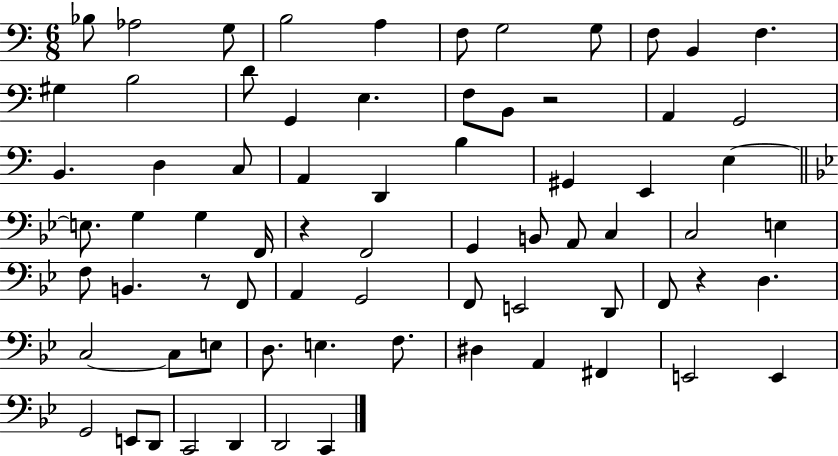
Bb3/e Ab3/h G3/e B3/h A3/q F3/e G3/h G3/e F3/e B2/q F3/q. G#3/q B3/h D4/e G2/q E3/q. F3/e B2/e R/h A2/q G2/h B2/q. D3/q C3/e A2/q D2/q B3/q G#2/q E2/q E3/q E3/e. G3/q G3/q F2/s R/q F2/h G2/q B2/e A2/e C3/q C3/h E3/q F3/e B2/q. R/e F2/e A2/q G2/h F2/e E2/h D2/e F2/e R/q D3/q. C3/h C3/e E3/e D3/e. E3/q. F3/e. D#3/q A2/q F#2/q E2/h E2/q G2/h E2/e D2/e C2/h D2/q D2/h C2/q